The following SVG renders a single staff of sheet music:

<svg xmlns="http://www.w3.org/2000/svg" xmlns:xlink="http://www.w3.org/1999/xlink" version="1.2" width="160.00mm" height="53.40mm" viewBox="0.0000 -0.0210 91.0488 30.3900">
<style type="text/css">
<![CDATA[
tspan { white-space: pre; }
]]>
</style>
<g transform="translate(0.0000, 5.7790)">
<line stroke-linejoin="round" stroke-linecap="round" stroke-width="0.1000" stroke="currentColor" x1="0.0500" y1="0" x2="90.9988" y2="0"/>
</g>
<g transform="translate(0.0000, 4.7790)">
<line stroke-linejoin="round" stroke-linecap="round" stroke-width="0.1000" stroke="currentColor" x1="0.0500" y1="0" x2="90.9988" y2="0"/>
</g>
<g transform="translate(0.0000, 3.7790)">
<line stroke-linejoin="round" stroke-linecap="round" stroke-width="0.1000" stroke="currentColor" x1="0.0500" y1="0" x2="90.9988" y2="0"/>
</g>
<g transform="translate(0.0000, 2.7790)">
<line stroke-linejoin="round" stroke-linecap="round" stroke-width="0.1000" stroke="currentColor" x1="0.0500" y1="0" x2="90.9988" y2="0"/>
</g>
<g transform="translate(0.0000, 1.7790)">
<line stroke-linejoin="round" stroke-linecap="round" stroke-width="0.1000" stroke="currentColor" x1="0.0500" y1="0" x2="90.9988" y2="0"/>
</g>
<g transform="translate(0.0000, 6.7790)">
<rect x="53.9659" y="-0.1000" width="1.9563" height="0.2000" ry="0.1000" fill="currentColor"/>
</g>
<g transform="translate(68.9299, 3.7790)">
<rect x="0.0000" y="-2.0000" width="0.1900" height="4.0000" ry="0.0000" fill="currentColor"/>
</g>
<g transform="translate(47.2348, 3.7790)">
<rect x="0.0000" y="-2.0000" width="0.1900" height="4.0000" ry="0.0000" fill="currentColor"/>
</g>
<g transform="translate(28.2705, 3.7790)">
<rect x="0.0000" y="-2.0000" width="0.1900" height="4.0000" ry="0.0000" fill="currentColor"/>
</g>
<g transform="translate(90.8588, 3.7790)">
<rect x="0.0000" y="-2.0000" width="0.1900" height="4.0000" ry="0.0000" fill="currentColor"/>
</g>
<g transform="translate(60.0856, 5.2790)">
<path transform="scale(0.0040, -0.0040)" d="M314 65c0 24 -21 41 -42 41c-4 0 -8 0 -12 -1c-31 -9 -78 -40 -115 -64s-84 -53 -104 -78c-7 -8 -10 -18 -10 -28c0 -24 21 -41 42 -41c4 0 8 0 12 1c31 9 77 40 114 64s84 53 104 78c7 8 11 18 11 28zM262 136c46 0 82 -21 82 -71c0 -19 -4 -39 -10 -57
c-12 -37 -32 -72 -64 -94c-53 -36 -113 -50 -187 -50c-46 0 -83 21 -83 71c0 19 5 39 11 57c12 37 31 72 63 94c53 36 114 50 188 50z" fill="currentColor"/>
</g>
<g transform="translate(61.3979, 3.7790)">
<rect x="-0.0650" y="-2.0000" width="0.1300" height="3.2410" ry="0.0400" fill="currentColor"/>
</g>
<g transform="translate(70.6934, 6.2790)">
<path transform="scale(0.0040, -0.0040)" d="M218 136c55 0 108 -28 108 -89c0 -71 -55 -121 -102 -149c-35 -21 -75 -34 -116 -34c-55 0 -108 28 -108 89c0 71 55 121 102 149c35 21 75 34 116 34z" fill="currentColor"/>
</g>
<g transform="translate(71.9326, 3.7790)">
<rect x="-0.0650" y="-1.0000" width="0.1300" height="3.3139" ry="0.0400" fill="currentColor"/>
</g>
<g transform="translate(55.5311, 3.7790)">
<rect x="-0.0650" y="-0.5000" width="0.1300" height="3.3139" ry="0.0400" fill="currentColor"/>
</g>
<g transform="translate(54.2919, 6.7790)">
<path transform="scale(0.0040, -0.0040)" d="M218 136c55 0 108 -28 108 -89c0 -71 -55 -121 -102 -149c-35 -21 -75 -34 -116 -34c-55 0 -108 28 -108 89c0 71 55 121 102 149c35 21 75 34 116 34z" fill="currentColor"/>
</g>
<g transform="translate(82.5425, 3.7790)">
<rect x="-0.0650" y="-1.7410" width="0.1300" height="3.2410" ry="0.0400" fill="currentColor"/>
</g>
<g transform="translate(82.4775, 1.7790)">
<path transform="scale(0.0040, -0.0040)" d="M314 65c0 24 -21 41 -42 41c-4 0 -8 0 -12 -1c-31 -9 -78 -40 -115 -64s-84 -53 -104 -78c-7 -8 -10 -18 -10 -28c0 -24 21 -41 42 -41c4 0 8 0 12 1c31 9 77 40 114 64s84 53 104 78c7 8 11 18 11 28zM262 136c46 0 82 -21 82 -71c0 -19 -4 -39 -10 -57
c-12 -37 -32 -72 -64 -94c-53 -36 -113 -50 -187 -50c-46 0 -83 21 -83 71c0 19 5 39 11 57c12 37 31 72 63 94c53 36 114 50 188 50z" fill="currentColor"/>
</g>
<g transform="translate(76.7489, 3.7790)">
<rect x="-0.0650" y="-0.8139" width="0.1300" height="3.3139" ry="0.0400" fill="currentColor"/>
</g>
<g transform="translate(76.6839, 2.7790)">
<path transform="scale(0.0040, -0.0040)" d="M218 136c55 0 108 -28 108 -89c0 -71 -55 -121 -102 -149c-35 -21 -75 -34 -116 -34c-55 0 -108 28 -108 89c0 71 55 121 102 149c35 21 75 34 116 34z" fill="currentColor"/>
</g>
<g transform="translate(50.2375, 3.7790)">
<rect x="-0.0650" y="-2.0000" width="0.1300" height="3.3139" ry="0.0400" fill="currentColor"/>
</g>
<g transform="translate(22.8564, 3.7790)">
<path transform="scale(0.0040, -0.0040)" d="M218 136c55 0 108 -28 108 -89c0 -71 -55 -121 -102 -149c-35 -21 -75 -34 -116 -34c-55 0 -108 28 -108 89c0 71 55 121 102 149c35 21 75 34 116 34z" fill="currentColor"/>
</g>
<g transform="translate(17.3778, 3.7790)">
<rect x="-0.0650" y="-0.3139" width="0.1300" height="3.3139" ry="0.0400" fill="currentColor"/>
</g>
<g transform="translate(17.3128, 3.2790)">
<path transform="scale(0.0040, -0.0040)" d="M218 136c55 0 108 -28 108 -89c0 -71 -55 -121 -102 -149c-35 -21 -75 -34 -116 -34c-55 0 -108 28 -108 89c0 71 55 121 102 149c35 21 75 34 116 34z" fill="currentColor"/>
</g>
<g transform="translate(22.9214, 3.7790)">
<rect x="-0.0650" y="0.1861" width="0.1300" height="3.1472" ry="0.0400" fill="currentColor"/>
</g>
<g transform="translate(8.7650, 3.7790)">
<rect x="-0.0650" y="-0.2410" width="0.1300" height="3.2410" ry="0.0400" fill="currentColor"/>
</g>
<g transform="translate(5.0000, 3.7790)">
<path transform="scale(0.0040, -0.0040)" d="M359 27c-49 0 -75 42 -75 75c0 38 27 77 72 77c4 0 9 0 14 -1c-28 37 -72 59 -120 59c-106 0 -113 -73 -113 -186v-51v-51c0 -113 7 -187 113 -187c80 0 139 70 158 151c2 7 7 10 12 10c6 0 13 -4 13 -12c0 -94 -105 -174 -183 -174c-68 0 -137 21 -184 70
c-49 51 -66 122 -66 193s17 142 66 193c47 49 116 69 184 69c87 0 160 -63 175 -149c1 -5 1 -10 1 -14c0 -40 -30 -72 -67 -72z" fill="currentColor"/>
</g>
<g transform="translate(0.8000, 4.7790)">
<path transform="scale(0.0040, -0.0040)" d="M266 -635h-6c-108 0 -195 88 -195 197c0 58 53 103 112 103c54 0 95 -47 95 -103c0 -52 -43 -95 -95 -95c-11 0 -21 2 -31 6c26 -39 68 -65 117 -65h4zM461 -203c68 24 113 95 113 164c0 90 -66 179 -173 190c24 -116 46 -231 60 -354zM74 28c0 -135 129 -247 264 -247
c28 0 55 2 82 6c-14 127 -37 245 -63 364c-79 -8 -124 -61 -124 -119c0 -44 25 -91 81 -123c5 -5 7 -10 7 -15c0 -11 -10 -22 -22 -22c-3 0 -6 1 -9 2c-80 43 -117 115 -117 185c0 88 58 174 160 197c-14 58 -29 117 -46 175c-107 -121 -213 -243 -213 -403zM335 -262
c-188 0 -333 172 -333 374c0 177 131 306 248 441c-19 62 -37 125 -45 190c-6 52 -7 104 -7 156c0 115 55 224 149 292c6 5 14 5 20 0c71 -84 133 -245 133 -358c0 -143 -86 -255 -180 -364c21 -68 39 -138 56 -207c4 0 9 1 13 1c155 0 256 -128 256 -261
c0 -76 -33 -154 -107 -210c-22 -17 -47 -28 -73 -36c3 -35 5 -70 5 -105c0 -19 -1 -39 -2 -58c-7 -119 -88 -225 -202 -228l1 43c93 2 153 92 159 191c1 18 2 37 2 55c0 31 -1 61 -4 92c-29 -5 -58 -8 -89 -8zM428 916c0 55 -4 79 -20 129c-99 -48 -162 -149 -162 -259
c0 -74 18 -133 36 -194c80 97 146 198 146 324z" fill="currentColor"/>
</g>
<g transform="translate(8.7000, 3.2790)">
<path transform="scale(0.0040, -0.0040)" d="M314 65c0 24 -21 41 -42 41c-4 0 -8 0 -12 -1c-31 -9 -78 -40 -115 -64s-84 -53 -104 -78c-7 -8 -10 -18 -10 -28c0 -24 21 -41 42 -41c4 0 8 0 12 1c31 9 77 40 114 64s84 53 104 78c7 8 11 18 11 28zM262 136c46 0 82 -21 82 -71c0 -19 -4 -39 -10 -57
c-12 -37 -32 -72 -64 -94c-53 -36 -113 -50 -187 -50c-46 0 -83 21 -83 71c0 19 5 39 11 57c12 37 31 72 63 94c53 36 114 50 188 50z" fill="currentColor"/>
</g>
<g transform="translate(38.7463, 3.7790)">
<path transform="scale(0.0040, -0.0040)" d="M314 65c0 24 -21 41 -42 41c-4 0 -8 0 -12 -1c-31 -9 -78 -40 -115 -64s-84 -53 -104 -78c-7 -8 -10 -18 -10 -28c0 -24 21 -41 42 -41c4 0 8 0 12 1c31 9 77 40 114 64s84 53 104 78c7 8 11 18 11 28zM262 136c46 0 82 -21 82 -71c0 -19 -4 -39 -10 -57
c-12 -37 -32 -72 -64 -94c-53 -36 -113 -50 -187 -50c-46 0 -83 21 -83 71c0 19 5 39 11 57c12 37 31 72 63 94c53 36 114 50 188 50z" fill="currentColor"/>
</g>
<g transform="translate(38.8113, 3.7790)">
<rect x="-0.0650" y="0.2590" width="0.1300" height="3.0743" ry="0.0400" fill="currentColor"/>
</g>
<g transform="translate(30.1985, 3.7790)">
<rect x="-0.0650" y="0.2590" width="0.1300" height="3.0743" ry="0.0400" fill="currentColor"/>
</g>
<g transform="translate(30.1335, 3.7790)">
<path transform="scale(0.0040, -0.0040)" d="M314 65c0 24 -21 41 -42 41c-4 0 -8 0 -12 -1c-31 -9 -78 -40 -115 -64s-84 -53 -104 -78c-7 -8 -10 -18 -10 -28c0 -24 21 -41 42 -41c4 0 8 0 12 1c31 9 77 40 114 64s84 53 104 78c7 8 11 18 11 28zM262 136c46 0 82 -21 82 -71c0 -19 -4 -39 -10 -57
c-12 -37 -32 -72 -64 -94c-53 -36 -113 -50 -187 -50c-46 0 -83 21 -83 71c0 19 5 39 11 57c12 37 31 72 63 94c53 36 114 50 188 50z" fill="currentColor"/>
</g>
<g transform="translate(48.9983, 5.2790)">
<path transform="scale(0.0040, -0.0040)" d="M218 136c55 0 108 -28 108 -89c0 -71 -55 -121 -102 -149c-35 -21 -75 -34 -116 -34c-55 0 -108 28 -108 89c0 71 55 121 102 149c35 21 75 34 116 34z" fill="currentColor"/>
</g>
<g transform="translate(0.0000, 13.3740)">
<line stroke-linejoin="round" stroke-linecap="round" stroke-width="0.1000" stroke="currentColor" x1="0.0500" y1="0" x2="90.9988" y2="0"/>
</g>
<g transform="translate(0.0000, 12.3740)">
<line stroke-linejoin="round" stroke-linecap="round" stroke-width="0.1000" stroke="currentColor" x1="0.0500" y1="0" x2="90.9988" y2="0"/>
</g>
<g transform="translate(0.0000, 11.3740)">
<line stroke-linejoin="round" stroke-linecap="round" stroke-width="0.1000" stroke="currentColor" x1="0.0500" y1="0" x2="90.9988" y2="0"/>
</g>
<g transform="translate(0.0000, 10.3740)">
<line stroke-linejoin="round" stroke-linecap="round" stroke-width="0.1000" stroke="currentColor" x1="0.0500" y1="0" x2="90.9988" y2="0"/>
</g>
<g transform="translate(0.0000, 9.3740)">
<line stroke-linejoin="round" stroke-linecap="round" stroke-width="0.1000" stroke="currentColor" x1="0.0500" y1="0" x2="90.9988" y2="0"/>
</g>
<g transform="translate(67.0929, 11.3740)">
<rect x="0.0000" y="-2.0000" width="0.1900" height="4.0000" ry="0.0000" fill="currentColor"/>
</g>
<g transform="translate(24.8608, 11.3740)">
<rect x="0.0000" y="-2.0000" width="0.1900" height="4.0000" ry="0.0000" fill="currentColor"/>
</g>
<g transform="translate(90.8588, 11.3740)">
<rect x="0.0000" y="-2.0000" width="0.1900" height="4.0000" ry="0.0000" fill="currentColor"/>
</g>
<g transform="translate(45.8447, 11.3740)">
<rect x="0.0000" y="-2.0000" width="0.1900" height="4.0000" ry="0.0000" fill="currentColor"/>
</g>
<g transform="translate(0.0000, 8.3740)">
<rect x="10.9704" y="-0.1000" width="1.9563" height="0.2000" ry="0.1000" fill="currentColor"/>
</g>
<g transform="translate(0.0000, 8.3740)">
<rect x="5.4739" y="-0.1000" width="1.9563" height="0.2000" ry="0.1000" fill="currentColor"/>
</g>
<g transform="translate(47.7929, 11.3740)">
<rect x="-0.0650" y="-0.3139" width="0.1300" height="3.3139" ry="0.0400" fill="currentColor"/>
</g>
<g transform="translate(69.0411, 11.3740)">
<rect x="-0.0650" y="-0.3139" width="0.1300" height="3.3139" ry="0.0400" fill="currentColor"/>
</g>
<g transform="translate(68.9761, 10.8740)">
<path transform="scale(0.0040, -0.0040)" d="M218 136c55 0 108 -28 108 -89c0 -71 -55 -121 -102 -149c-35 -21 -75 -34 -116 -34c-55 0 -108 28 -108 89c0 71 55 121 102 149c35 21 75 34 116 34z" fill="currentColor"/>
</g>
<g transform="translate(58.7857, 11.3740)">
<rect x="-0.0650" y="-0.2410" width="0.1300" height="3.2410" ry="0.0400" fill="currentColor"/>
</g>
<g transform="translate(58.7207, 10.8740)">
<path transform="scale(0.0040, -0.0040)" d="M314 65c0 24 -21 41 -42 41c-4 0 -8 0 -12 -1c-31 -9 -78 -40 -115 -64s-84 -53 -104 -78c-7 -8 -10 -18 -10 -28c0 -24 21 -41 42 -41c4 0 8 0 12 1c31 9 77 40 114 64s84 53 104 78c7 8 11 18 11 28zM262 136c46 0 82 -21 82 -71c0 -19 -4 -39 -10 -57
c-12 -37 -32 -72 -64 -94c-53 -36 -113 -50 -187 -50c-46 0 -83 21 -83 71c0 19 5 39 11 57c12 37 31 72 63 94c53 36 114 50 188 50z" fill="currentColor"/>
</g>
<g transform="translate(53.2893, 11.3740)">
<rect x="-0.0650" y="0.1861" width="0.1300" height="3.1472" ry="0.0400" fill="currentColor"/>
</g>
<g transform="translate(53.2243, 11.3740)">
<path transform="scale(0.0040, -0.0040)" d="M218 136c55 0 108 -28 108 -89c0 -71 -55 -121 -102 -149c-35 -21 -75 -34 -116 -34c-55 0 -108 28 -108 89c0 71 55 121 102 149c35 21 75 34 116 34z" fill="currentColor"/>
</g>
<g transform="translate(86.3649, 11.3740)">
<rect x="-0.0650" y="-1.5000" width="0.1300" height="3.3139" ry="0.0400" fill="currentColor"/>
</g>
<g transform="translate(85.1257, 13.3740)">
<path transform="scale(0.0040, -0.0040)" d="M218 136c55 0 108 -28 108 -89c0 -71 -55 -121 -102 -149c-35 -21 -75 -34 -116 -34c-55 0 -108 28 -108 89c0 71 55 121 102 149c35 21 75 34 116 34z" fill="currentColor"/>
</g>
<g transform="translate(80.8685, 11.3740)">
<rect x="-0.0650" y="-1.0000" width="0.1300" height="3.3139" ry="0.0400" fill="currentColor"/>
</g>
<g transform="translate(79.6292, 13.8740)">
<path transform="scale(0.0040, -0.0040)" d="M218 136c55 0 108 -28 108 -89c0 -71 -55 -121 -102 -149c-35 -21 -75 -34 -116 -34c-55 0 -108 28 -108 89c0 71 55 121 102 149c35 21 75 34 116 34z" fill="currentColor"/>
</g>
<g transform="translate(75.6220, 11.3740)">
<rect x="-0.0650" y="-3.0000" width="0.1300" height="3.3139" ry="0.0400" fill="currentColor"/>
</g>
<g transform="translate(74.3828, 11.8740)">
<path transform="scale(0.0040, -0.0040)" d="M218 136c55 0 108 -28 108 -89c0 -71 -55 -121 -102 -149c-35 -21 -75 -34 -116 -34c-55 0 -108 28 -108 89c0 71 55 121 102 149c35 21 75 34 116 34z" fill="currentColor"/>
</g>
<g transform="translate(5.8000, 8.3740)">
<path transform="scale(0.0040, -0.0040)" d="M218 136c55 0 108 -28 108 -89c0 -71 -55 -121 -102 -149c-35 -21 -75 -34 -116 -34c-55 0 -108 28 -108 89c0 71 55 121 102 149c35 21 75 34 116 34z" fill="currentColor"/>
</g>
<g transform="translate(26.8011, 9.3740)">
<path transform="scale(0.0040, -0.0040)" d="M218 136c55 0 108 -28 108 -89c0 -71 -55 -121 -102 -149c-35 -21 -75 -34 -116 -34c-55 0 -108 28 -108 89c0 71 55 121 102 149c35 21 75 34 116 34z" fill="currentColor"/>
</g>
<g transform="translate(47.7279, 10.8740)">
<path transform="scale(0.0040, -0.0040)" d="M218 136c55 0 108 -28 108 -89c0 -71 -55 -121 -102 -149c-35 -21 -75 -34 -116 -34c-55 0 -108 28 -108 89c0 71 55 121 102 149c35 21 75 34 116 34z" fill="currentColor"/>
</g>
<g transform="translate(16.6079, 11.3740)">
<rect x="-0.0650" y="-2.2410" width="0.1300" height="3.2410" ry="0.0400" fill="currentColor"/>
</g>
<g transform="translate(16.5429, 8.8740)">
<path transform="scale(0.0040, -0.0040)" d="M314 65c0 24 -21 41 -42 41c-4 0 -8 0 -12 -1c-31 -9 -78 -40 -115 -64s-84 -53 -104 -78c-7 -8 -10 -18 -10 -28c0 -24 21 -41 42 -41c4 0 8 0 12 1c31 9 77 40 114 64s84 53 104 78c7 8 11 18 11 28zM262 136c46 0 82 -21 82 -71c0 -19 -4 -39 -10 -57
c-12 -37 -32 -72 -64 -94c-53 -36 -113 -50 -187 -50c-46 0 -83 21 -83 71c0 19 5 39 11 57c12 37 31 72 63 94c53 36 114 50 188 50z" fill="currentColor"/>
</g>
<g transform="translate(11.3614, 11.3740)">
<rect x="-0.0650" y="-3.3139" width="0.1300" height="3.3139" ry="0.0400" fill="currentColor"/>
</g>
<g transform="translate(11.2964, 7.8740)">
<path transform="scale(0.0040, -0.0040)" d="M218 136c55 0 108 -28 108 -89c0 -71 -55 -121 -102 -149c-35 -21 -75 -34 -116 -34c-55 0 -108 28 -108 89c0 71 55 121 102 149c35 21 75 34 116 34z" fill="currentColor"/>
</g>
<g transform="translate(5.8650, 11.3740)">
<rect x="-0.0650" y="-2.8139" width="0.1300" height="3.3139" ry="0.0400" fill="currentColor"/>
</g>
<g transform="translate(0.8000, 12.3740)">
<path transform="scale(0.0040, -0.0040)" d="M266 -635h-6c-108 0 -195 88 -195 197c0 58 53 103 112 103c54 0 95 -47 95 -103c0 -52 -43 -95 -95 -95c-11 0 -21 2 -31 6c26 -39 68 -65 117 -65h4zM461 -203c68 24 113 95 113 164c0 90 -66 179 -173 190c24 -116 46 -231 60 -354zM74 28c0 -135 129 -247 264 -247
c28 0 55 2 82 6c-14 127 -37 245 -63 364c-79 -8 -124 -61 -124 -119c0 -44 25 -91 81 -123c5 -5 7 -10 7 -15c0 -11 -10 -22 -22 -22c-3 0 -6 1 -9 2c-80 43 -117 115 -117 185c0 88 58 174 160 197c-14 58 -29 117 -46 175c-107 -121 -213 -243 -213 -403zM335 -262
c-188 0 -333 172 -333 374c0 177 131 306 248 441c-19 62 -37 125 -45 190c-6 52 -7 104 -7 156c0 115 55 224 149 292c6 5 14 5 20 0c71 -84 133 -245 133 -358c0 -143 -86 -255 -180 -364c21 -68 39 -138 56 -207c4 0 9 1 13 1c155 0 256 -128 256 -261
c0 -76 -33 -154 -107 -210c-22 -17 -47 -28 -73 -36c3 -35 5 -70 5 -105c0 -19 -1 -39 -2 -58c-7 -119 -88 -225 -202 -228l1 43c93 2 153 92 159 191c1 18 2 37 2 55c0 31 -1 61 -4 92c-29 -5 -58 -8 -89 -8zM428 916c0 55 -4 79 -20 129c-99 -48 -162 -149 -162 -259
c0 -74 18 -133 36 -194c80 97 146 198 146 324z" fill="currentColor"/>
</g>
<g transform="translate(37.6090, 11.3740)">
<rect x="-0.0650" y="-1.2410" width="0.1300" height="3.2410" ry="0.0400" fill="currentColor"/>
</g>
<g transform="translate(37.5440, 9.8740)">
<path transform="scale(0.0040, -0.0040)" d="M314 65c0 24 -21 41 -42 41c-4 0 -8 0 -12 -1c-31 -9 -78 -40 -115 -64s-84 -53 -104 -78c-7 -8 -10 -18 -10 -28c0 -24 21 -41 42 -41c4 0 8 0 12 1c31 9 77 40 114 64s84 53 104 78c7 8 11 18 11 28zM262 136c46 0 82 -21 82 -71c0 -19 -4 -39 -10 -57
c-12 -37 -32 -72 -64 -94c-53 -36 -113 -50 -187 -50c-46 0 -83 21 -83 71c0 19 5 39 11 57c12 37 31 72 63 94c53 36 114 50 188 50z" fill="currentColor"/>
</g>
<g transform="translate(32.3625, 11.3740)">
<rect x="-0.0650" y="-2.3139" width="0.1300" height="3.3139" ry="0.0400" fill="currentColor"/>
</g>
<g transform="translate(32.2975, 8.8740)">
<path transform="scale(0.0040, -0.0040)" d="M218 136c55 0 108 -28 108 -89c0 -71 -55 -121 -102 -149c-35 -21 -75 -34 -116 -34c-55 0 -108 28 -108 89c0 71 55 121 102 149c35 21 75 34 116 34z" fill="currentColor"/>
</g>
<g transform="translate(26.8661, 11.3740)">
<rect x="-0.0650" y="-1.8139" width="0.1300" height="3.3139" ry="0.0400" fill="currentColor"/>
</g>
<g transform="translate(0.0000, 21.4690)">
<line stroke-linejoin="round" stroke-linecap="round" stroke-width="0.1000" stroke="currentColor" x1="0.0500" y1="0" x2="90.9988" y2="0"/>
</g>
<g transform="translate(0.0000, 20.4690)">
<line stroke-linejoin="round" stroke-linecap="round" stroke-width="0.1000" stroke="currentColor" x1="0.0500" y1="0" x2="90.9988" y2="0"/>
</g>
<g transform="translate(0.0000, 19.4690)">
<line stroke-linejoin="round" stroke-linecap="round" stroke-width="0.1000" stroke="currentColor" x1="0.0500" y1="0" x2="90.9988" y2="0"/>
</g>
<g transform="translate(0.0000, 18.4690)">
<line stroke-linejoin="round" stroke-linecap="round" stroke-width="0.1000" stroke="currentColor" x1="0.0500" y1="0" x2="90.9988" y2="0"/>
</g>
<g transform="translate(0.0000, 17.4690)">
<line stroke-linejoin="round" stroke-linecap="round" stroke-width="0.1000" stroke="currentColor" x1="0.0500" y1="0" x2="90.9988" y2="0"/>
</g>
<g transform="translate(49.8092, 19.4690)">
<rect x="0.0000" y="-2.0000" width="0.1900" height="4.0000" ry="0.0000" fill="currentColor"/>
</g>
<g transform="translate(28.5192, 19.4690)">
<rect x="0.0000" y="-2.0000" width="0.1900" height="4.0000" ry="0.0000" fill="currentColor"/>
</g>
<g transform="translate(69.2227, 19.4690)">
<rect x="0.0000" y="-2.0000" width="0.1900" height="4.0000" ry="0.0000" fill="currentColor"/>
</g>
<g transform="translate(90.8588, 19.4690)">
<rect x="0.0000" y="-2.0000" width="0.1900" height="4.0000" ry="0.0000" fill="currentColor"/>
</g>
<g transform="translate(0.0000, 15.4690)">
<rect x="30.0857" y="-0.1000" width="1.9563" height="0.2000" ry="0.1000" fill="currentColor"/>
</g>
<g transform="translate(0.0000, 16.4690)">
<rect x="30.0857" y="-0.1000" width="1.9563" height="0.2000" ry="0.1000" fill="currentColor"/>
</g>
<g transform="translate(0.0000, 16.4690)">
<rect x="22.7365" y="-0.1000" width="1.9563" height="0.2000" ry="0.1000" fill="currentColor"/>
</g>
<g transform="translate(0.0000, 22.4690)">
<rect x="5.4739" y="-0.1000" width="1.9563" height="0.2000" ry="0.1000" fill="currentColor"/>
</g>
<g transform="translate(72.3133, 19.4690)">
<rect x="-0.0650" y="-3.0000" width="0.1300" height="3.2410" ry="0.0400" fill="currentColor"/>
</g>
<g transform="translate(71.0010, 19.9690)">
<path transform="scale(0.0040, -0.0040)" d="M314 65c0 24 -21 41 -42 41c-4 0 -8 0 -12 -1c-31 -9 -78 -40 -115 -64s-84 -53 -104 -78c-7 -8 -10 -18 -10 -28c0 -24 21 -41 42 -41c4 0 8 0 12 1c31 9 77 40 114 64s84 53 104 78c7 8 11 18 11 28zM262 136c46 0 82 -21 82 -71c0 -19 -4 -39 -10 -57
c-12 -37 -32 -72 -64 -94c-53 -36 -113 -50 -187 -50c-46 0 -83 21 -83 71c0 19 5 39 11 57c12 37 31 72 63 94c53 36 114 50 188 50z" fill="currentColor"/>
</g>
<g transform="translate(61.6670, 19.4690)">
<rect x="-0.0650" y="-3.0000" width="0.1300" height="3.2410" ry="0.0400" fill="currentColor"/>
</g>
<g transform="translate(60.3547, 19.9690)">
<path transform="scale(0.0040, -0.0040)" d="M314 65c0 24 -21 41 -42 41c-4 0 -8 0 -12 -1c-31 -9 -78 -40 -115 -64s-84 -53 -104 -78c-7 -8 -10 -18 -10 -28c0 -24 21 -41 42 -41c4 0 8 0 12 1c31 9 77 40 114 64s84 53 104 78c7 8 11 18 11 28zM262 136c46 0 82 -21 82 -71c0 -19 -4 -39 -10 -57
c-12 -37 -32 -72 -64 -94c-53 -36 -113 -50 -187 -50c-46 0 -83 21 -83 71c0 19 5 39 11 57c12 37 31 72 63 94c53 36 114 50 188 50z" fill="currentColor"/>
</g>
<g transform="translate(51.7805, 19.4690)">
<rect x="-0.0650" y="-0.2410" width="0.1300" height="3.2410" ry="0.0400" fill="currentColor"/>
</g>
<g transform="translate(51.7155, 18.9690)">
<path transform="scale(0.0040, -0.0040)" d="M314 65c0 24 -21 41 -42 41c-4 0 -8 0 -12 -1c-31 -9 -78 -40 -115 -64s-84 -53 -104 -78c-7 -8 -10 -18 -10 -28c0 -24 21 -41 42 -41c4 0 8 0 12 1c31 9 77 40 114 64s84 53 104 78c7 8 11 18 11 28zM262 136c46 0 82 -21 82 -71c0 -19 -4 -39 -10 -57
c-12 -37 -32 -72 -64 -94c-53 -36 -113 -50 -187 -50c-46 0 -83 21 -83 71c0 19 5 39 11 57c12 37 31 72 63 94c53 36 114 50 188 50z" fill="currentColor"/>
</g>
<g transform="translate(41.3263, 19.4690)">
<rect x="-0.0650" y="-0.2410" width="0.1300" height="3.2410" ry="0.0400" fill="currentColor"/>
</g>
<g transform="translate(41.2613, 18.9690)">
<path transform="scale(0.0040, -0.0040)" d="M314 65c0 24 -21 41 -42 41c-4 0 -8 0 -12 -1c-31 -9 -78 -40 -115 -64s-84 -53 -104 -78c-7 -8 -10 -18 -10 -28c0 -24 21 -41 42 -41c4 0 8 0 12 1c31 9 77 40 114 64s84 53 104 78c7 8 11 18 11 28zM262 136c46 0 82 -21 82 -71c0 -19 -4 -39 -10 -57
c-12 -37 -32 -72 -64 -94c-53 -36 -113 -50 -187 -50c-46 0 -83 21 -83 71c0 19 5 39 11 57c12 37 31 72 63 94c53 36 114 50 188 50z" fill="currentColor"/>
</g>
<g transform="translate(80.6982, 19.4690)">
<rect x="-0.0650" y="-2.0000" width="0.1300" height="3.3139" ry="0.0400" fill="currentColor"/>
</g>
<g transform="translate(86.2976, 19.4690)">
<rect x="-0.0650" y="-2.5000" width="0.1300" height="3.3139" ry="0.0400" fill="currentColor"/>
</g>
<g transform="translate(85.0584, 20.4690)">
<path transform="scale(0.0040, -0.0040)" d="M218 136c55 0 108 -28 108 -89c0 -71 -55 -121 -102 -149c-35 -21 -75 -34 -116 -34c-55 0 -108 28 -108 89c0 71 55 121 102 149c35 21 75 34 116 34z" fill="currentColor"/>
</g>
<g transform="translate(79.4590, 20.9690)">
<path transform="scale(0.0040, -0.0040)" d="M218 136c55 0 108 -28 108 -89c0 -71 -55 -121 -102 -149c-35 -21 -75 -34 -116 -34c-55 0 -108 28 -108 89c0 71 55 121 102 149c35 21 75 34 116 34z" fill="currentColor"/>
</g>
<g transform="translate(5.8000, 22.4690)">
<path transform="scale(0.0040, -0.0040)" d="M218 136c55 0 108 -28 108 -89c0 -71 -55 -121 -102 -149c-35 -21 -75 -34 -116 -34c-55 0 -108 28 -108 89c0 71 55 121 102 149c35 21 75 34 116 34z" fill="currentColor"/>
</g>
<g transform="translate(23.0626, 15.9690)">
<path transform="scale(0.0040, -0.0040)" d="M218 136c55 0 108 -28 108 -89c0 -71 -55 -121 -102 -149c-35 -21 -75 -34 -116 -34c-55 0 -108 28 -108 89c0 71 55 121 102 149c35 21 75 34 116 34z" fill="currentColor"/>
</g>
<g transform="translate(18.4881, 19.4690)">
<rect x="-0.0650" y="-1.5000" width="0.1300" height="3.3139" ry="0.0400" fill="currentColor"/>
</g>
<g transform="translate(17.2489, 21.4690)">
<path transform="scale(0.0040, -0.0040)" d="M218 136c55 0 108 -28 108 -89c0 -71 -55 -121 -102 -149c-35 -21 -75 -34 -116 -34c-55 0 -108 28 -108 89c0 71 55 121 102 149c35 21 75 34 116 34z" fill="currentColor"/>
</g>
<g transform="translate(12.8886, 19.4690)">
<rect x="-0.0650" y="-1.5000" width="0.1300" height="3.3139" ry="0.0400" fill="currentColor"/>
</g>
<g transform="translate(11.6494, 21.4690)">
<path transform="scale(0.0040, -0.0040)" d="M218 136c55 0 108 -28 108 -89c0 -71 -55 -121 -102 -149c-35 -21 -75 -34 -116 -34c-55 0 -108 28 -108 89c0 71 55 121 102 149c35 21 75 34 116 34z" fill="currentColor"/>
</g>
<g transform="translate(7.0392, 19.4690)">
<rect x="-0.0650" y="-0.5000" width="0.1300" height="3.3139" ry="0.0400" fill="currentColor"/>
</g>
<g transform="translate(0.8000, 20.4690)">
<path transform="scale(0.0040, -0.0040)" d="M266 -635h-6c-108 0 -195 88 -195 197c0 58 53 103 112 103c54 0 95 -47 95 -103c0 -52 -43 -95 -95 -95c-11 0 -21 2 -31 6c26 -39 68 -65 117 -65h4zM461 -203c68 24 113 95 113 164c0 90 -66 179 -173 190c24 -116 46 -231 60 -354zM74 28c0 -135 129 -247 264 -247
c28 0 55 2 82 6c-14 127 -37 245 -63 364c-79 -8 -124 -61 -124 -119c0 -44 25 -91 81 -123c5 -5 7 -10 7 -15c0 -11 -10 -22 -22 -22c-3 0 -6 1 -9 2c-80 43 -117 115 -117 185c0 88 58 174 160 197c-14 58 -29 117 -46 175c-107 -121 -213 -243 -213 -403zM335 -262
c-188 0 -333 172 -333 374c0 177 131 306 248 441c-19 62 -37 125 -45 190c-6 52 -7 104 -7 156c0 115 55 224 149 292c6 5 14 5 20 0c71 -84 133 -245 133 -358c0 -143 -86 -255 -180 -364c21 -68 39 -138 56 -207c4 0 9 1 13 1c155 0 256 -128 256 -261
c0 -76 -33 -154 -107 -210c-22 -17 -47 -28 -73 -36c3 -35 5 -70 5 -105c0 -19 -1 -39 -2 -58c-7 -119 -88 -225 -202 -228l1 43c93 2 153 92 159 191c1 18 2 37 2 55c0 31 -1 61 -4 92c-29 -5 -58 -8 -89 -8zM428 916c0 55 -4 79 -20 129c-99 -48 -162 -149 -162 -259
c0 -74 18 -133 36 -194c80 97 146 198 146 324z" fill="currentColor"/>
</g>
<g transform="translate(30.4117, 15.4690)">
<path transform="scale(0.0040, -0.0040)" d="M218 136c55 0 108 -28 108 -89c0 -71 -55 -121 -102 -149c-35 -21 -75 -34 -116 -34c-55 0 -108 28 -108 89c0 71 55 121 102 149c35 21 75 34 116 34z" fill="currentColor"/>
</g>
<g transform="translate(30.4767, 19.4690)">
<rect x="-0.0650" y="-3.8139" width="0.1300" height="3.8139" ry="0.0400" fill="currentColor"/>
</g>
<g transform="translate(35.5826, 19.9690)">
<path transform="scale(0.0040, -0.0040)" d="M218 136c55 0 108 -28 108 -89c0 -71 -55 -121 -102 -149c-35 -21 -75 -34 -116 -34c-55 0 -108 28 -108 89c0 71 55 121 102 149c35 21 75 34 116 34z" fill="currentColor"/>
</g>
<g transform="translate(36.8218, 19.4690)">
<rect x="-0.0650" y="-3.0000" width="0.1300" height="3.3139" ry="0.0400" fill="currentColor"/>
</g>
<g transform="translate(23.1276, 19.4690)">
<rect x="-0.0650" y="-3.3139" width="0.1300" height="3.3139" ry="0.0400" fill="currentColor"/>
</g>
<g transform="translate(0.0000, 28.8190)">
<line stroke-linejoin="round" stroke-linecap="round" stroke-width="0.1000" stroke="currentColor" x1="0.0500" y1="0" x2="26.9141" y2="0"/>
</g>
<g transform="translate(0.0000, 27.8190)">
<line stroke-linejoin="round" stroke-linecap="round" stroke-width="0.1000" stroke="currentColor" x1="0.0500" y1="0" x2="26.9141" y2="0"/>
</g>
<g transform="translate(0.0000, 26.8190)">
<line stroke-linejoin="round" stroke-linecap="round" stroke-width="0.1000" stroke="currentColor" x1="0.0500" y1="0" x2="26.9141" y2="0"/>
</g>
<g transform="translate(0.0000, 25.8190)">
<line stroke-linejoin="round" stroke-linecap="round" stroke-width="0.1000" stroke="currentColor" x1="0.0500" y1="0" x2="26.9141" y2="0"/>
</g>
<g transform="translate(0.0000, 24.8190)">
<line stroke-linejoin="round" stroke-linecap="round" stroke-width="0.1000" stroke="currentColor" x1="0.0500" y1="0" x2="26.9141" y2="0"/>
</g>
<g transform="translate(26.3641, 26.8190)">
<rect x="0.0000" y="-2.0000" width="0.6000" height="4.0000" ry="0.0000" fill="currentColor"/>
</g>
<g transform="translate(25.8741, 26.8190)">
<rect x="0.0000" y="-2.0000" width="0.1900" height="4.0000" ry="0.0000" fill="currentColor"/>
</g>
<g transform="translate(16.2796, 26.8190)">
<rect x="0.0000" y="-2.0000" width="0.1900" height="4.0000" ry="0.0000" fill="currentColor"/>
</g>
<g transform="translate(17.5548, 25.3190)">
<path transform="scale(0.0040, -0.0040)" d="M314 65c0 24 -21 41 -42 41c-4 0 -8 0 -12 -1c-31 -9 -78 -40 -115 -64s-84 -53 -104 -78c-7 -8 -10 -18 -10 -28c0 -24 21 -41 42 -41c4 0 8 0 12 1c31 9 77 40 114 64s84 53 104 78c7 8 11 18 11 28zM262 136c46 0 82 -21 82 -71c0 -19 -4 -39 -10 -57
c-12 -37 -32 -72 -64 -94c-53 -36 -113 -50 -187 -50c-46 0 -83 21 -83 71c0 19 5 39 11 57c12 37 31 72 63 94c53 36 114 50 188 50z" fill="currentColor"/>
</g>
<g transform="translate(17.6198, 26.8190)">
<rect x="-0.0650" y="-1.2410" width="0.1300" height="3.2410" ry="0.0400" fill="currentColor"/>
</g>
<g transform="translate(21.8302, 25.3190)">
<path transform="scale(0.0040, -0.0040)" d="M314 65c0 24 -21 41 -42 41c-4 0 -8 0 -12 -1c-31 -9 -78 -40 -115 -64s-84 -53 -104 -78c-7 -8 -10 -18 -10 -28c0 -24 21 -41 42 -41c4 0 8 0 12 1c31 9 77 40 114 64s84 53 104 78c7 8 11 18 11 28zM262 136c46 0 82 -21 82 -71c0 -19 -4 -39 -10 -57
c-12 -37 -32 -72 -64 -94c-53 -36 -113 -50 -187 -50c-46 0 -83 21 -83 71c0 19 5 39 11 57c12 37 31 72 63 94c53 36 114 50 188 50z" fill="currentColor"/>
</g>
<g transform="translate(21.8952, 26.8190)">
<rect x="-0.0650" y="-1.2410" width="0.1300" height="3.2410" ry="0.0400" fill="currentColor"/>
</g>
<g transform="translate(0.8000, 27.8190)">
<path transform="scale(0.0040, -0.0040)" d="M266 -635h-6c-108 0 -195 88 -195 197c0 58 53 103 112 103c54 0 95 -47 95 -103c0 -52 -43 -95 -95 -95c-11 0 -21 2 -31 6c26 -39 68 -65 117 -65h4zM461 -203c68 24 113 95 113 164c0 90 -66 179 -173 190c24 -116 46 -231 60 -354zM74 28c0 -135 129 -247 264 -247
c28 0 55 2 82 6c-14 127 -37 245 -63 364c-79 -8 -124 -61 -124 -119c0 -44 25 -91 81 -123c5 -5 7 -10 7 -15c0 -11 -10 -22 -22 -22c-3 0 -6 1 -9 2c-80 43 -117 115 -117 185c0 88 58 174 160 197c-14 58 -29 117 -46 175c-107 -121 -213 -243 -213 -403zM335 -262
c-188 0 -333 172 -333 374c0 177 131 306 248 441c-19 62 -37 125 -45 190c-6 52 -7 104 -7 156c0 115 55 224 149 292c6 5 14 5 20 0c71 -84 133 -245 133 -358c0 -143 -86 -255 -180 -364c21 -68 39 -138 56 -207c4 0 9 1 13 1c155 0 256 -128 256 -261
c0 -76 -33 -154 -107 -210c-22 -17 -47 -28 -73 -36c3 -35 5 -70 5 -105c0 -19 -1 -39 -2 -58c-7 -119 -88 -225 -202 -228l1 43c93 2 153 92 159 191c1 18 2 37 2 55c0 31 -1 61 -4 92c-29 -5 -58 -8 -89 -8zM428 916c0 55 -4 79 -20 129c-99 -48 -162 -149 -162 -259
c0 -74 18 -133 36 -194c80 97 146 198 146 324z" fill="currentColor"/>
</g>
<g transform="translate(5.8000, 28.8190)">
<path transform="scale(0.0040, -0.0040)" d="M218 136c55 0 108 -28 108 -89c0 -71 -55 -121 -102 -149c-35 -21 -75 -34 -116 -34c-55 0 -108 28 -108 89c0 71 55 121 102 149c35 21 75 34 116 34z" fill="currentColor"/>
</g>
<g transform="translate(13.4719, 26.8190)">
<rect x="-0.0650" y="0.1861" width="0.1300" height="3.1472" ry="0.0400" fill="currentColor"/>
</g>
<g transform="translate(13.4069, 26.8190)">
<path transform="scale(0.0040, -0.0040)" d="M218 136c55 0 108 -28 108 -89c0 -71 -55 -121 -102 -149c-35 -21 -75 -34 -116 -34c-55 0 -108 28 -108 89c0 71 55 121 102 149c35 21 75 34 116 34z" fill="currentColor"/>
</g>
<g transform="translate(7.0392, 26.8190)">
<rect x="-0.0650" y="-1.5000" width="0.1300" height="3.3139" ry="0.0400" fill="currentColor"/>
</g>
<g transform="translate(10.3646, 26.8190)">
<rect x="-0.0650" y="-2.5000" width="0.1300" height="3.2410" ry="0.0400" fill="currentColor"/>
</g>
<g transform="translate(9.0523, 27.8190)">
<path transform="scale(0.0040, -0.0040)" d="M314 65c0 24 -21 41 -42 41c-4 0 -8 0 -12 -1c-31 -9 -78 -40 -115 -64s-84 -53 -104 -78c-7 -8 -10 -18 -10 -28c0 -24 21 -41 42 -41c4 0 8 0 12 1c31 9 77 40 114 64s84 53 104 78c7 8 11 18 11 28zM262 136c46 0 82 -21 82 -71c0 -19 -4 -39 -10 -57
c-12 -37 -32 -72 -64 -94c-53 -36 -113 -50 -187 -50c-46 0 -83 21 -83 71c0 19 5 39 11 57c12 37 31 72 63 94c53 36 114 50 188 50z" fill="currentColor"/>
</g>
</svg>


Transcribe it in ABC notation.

X:1
T:
M:C
L:1/8
K:C
c4 c2 B2 | B4 B4 | F2 C2 F4 | D2 d2 f4 |
a2 b2 g4 | f2 g2 e4 | c2 B2 c4 | c2 A2 D2 E2 |
C2 E2 E2 b2 | c'2 A2 c4 | c4 A4 | A4 F2 G2 |
E2 G4 B2 | e4 e4 |]